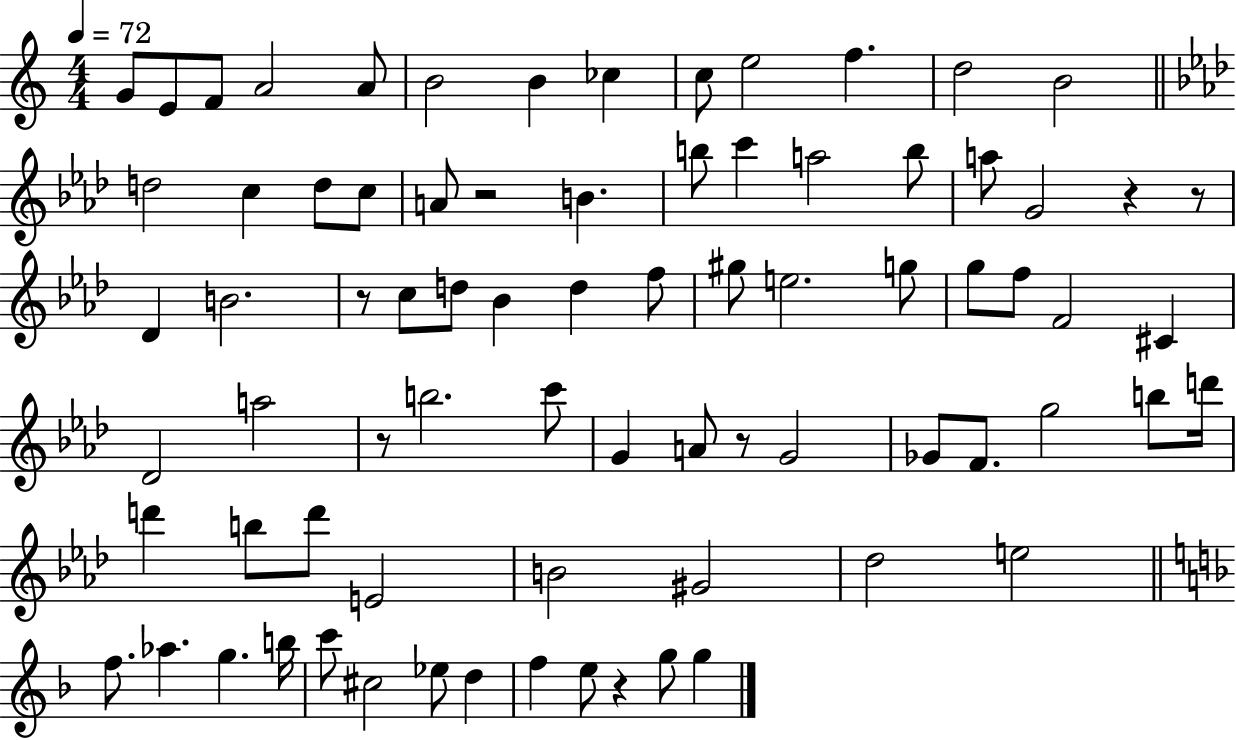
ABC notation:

X:1
T:
M:4/4
L:1/8
Q:1/4=72
K:C
G E F A4 A | B4 B2 _c2 | c e4 f3 | d4 B4 ||
K:Ab
=d4 c2 =d c | =A z4 =B3 | =b c'2 =a4 =b | =a G4 z2 z |
D2 =B6 | z c =d B2 =d2 f | ^g =e6 =g | g f F4 ^C2 |
D4 =a4 | z =b6 c' | G2 =A z G4 | _G F3/2 =g4 =b =d'/2 |
=d'2 =b =d' =E4 | =B4 ^G4 | d4 =e4 ||
K:F
f3/2 _a3 g3 =b/2 | c' ^c4 _e d2 | f2 e z2 g g2 |]